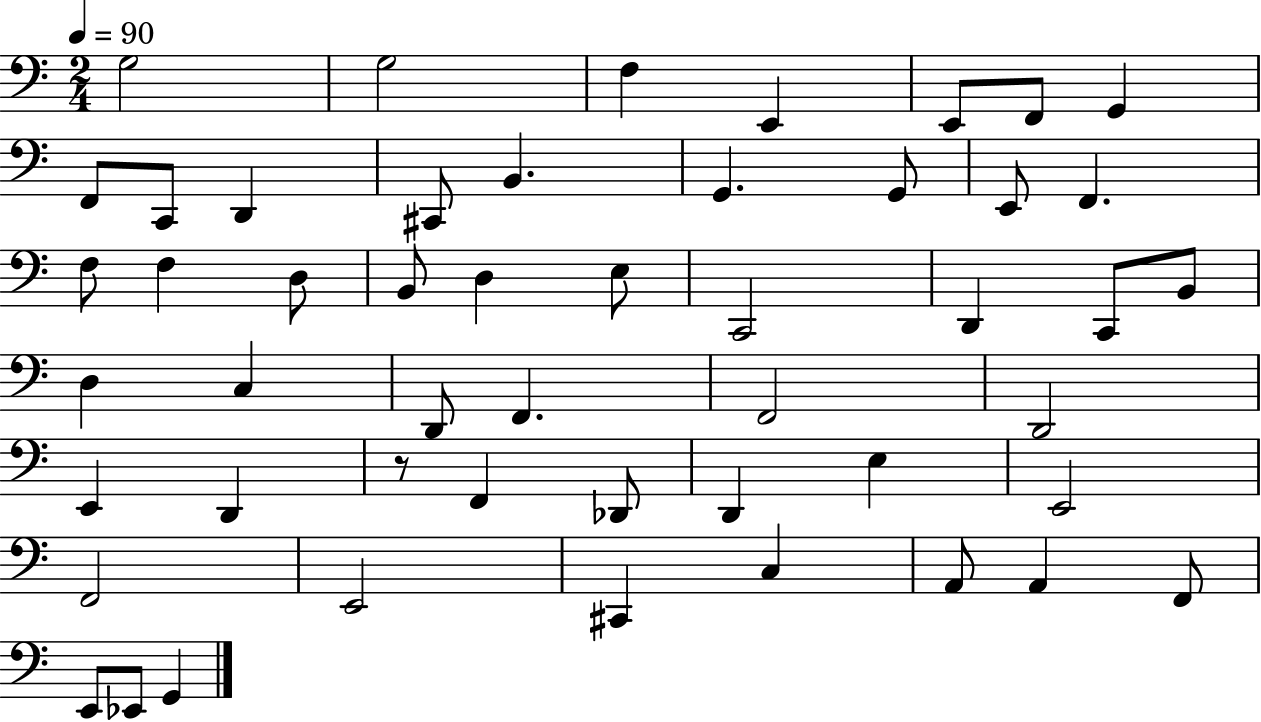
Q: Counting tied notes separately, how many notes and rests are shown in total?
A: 50